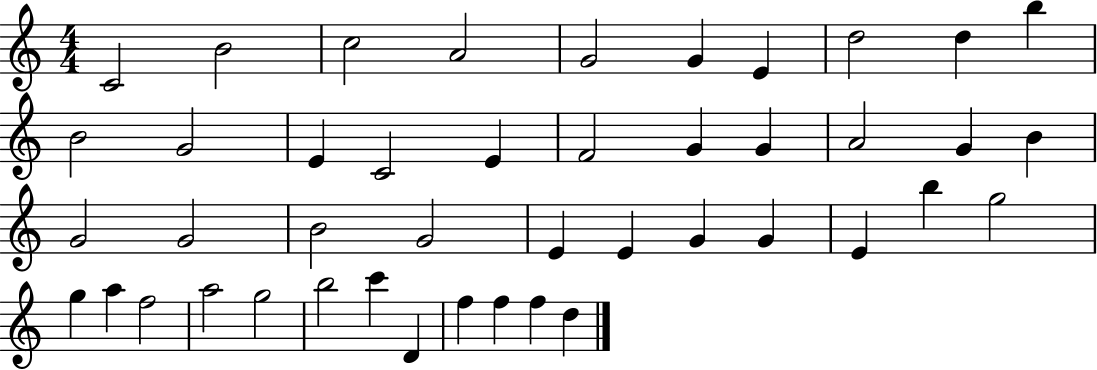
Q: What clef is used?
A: treble